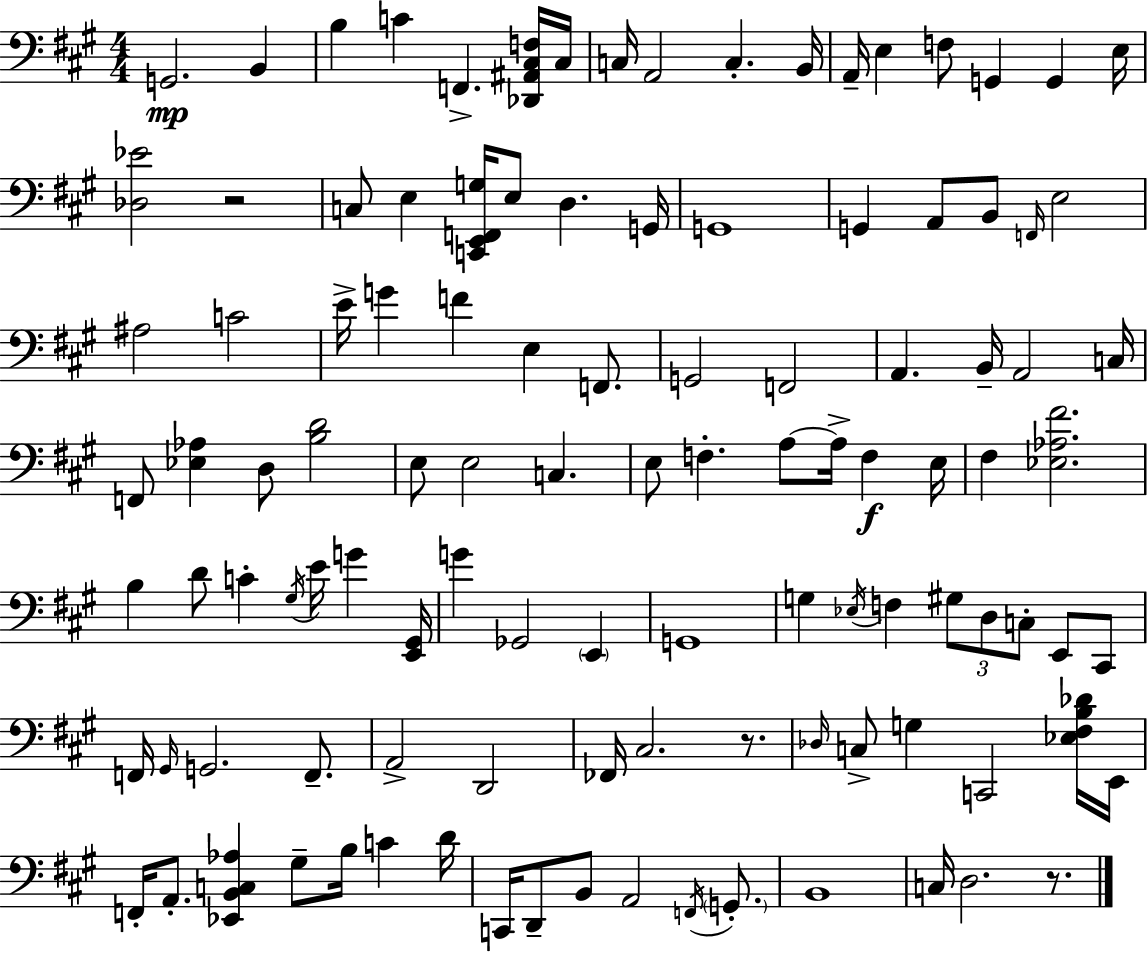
X:1
T:
M:4/4
L:1/8
K:A clef=bass
!mp!=G,,6 B,,2 | B,2 =C2 !accent!=F,,3 [_D,,^A,,^C,=F,]/2 ^C,/2 | =C,/2 A,,4 .=C,3 B,,/2 | !tenuto!A,,/2 E,2 =F, =G,,2 =G,,2 E,/2 |
[_D,_E]4 z4 | =C, E,2 [=C,,E,,=F,,=G,]/2 E, D,3 =G,,/2 | =G,,8 | =G,,2 A,, B,, {=F,,/2} E,4 |
^A,4 =C4 | !accent!E/2 =G2 =F2 E,2 =F,,3/2 | =G,,4 =F,,4 | A,,3 !tenuto!B,,/2 A,,4 =C,/2 |
=F,, [_E,_A,]2 D, [B,D]4 | E, E,4 =C,3 | E, .=F,3 A,- !accent!A,/2 !f!=F,2 E,/2 | F,2 [_E,_A,F]6 |
B,2 D .=C2 {/G,/2} E/2 =G2 [E,,^G,,]/2 | =G2 _G,,4 E,,2 | =G,,8 | =G,2 {/_E,/2} =F,2 (3^G, D, .=C, =E,, ^C,, |
=F,,/2 {G,,/2} =G,,6 !tenuto!=F,,3/2 | !accent!A,,4 D,,4 | _F,,/2 C,6 z3/2 | {_D,/2} !accent!=C, =G,2 =C,,4 [_E,F,B,_D]/2 =E,,/2 |
.=F,,/2 .A,,3/2 [_E,,B,,=C,_A,]2 !tenuto!G, B,/2 =C2 D/2 | =C,,/2 !tenuto!D,, B,, A,,4 {/=F,,/2} .=G,,3/2 | B,,8 | =C,/2 D,6 z3/2 |]